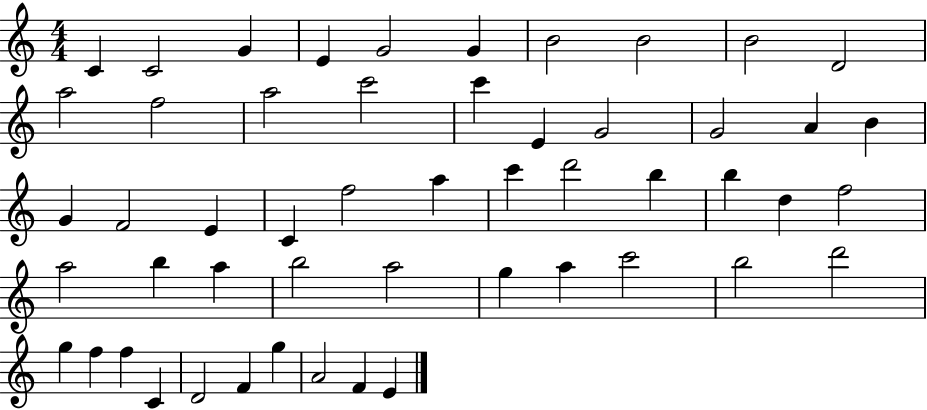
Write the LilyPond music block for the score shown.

{
  \clef treble
  \numericTimeSignature
  \time 4/4
  \key c \major
  c'4 c'2 g'4 | e'4 g'2 g'4 | b'2 b'2 | b'2 d'2 | \break a''2 f''2 | a''2 c'''2 | c'''4 e'4 g'2 | g'2 a'4 b'4 | \break g'4 f'2 e'4 | c'4 f''2 a''4 | c'''4 d'''2 b''4 | b''4 d''4 f''2 | \break a''2 b''4 a''4 | b''2 a''2 | g''4 a''4 c'''2 | b''2 d'''2 | \break g''4 f''4 f''4 c'4 | d'2 f'4 g''4 | a'2 f'4 e'4 | \bar "|."
}